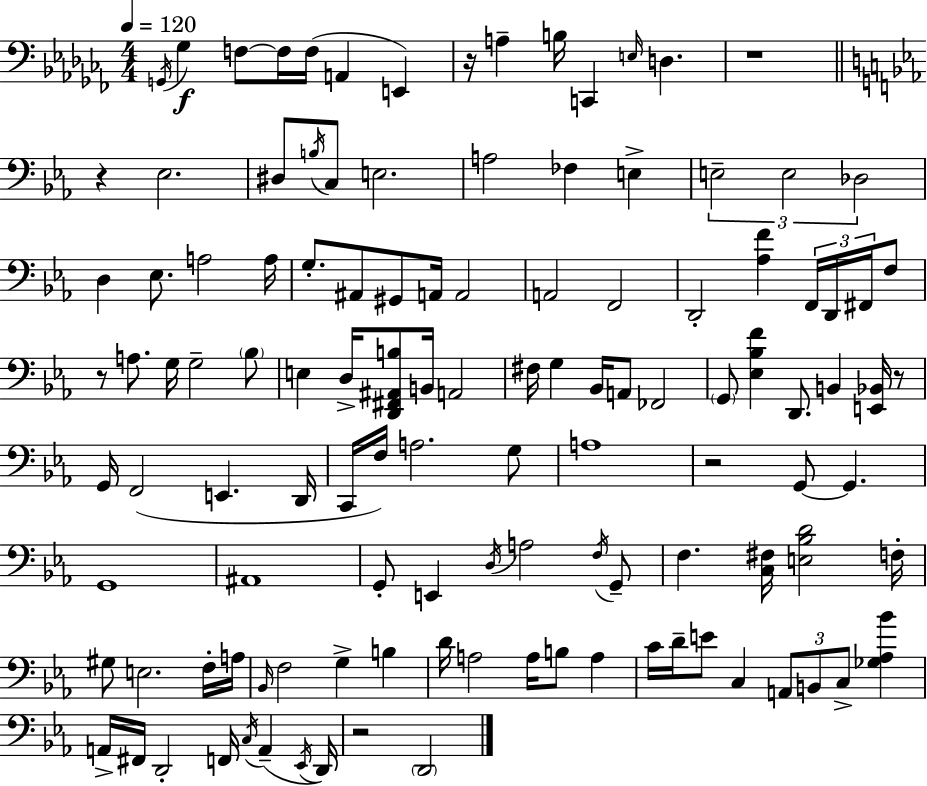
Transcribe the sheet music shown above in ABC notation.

X:1
T:
M:4/4
L:1/8
Q:1/4=120
K:Abm clef=bass
{/=G,,/2} !f!_G,2 =F,- =F,/2 (=F,/2 =A,,2 =E,,2) | z/2 !tenuto!=A,2 =B,/2 =C,,2 {=E,/2} =D,3 | z8 ||
K:Eb clef=bass
z2 E,6 | ^D, {/=B,/2} C, =E,6 | =A,4 _F,2 !accent!=E,2 | (3!tenuto!=E,4 =E,4 _D,4 |
D,2 E,3/2 =A,4 =A,/2 | .G,3/2 ^A,, ^G,, =A,,/2 =A,,4 | =A,,4 F,,4 | .D,,4 [A,F]2 (3F,,/2 D,,/2 ^F,,/2 =F, |
z =A,3/2 G,/2 !tenuto!G,4 B, | =E,2 !accent!D,/2 [D,,^F,,^A,,=B,] =B,,/2 =A,,4 | ^F,/2 G,2 B,,/2 =A,, _F,,4 | G,, [E,B,F]2 D,,3/2 =B,,2 [=E,,_B,,]/2 z |
G,,/2 (F,,4 =E,,3 D,,/2 | C,,/2 F,/2) =A,6 G, | =A,8 | z4 G,,- G,,3 |
G,,8 | ^A,,8 | .G,, =E,,2 {/D,/2} =A,4 {/F,/2} !tenuto!G,, | F,3 [C,^F,]/2 [=E,B,D]4 .=F,/2 |
^G, =E,6 .F,/2 =A,/2 | {B,,/2} F,4 !accent!G,2 =B,2 | D/2 =A,4 =A,/2 =B, =A,2 | C/2 !tenuto!D/2 =E C,2 (3=A,, =B,, !accent!C, [_G,_A,_B]2 |
!accent!=A,,/2 ^F,,/2 .D,,4 =F,,/2 {/C,/2} (!tenuto!=A,,2 {/E,,/2} D,,/2) | z4 D,,4 |]